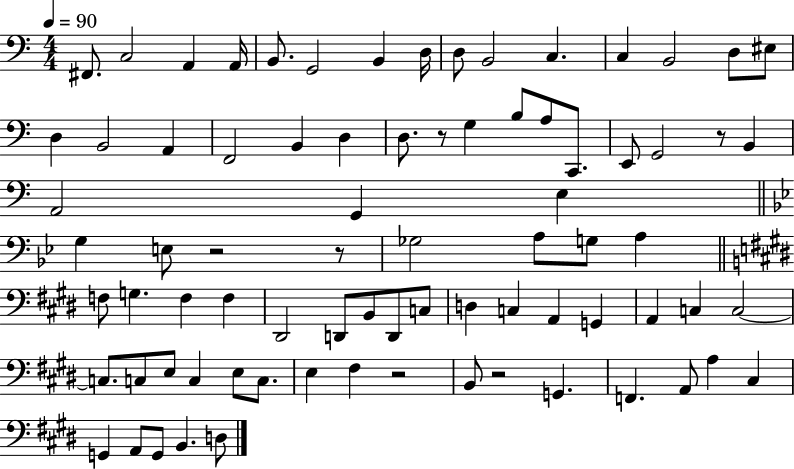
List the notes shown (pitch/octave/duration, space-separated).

F#2/e. C3/h A2/q A2/s B2/e. G2/h B2/q D3/s D3/e B2/h C3/q. C3/q B2/h D3/e E#3/e D3/q B2/h A2/q F2/h B2/q D3/q D3/e. R/e G3/q B3/e A3/e C2/e. E2/e G2/h R/e B2/q A2/h G2/q E3/q G3/q E3/e R/h R/e Gb3/h A3/e G3/e A3/q F3/e G3/q. F3/q F3/q D#2/h D2/e B2/e D2/e C3/e D3/q C3/q A2/q G2/q A2/q C3/q C3/h C3/e. C3/e E3/e C3/q E3/e C3/e. E3/q F#3/q R/h B2/e R/h G2/q. F2/q. A2/e A3/q C#3/q G2/q A2/e G2/e B2/q. D3/e